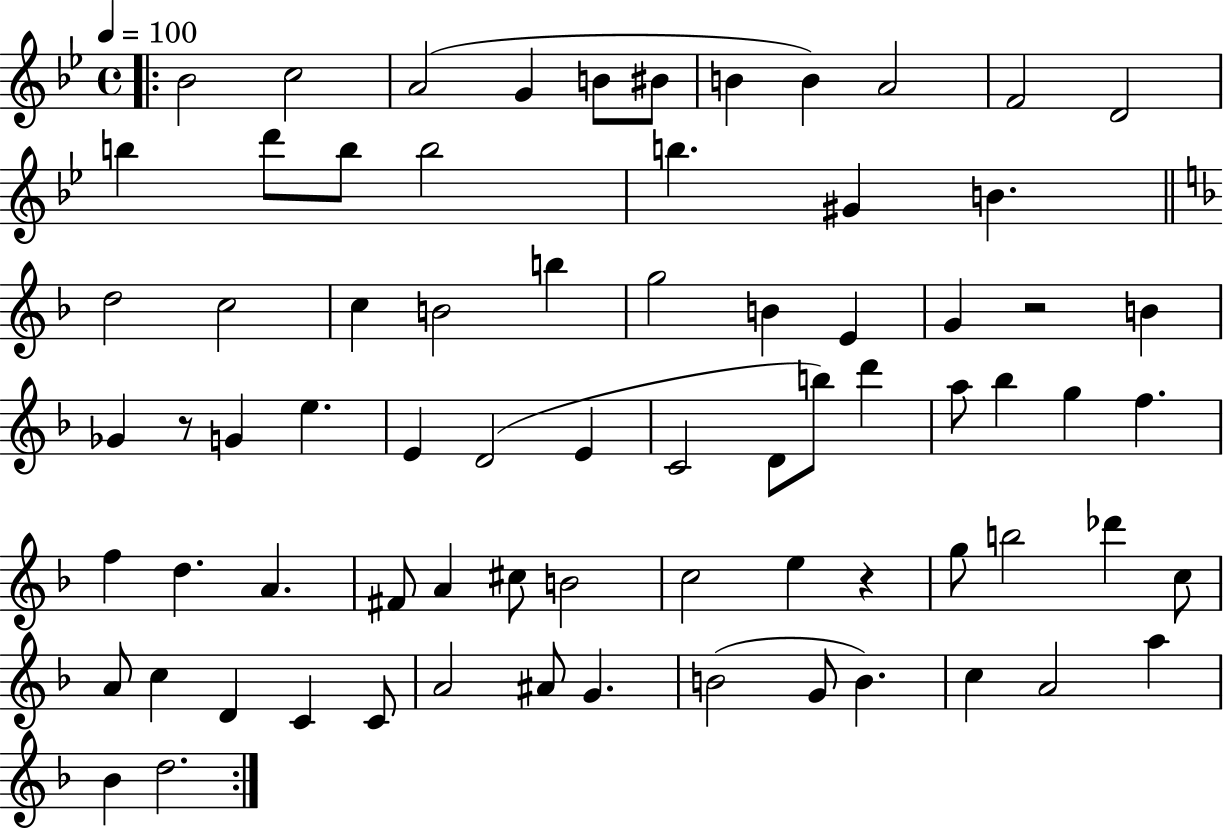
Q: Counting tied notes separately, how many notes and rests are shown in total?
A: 74